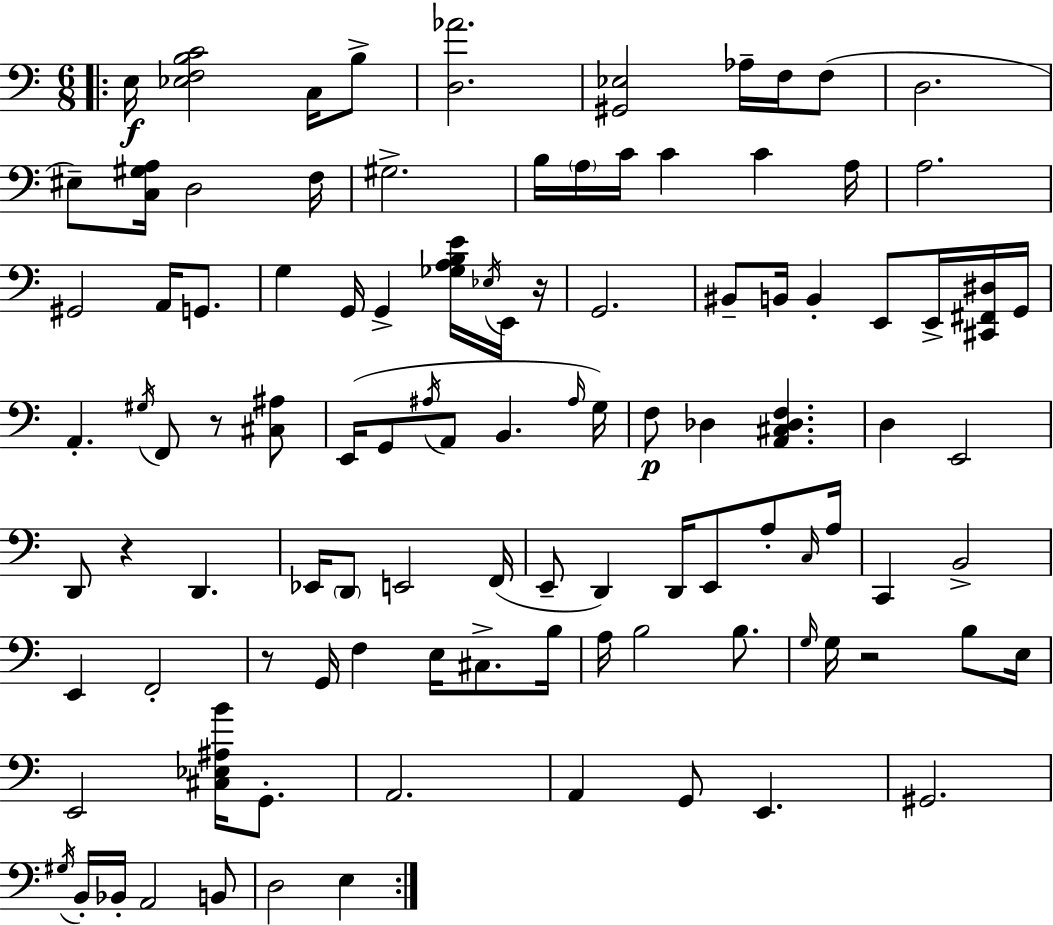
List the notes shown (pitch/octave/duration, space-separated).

E3/s [Eb3,F3,B3,C4]/h C3/s B3/e [D3,Ab4]/h. [G#2,Eb3]/h Ab3/s F3/s F3/e D3/h. E#3/e [C3,G#3,A3]/s D3/h F3/s G#3/h. B3/s A3/s C4/s C4/q C4/q A3/s A3/h. G#2/h A2/s G2/e. G3/q G2/s G2/q [Gb3,A3,B3,E4]/s {Eb3/s} E2/s R/s G2/h. B#2/e B2/s B2/q E2/e E2/s [C#2,F#2,D#3]/s G2/s A2/q. {G#3/s} F2/e R/e [C#3,A#3]/e E2/s G2/e {A#3/s} A2/e B2/q. {A#3/s} G3/s F3/e Db3/q [A2,C#3,Db3,F3]/q. D3/q E2/h D2/e R/q D2/q. Eb2/s D2/e E2/h F2/s E2/e D2/q D2/s E2/e A3/e {C3/s} A3/s C2/q B2/h E2/q F2/h R/e G2/s F3/q E3/s C#3/e. B3/s A3/s B3/h B3/e. {G3/s} G3/s R/h B3/e E3/s E2/h [C#3,Eb3,A#3,B4]/s G2/e. A2/h. A2/q G2/e E2/q. G#2/h. {G#3/s} B2/s Bb2/s A2/h B2/e D3/h E3/q